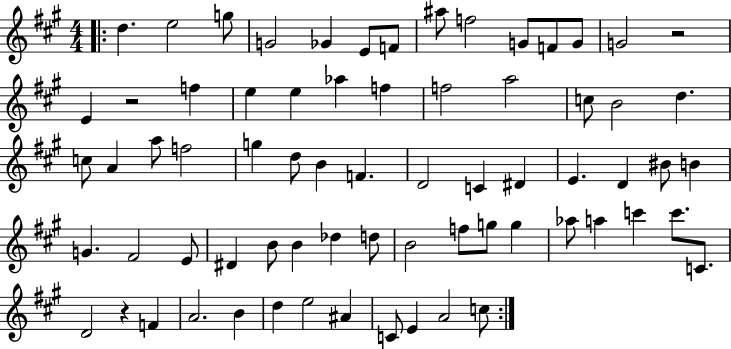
D5/q. E5/h G5/e G4/h Gb4/q E4/e F4/e A#5/e F5/h G4/e F4/e G4/e G4/h R/h E4/q R/h F5/q E5/q E5/q Ab5/q F5/q F5/h A5/h C5/e B4/h D5/q. C5/e A4/q A5/e F5/h G5/q D5/e B4/q F4/q. D4/h C4/q D#4/q E4/q. D4/q B#4/e B4/q G4/q. F#4/h E4/e D#4/q B4/e B4/q Db5/q D5/e B4/h F5/e G5/e G5/q Ab5/e A5/q C6/q C6/e. C4/e. D4/h R/q F4/q A4/h. B4/q D5/q E5/h A#4/q C4/e E4/q A4/h C5/e